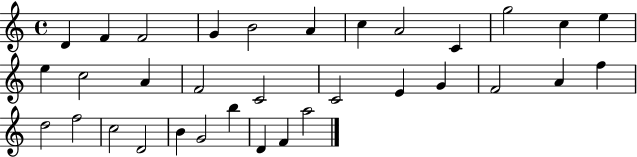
D4/q F4/q F4/h G4/q B4/h A4/q C5/q A4/h C4/q G5/h C5/q E5/q E5/q C5/h A4/q F4/h C4/h C4/h E4/q G4/q F4/h A4/q F5/q D5/h F5/h C5/h D4/h B4/q G4/h B5/q D4/q F4/q A5/h